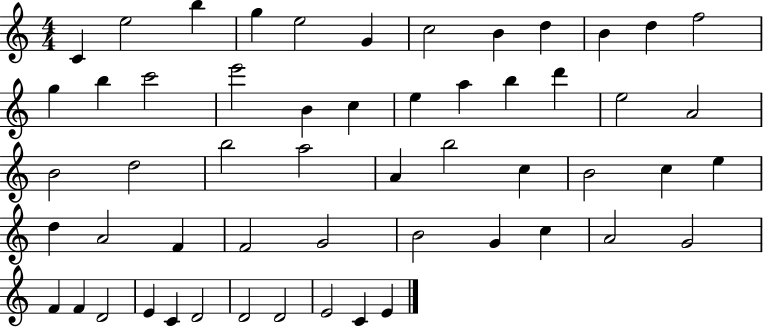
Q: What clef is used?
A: treble